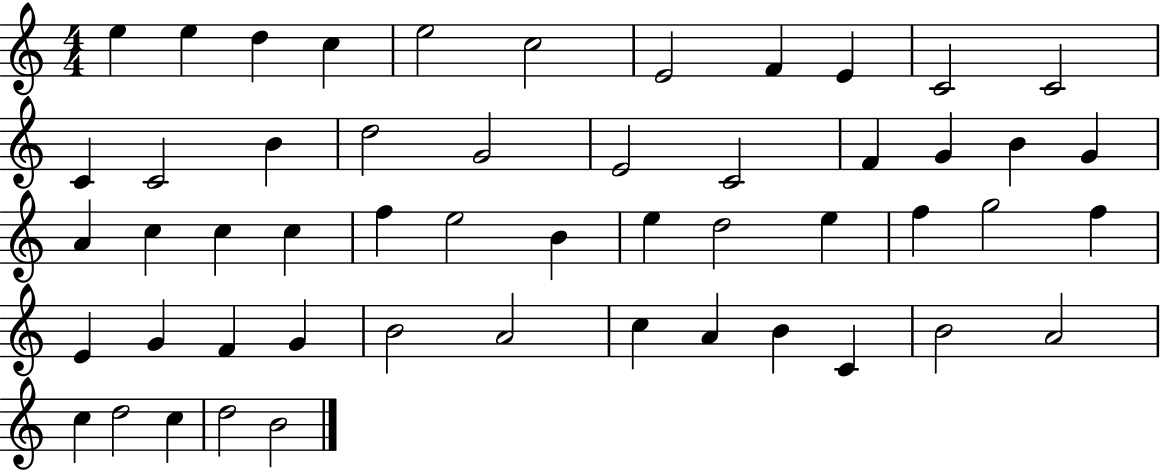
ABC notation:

X:1
T:
M:4/4
L:1/8
K:C
e2 e2 d2 c2 | e4 c4 | E4 F2 E2 | C4 C4 |
C2 C4 B2 | d4 G4 | E4 C4 | F2 G2 B2 G2 |
A2 c2 c2 c2 | f2 e4 B2 | e2 d4 e2 | f2 g4 f2 |
E2 G2 F2 G2 | B4 A4 | c2 A2 B2 C2 | B4 A4 |
c2 d4 c2 | d4 B4 |]